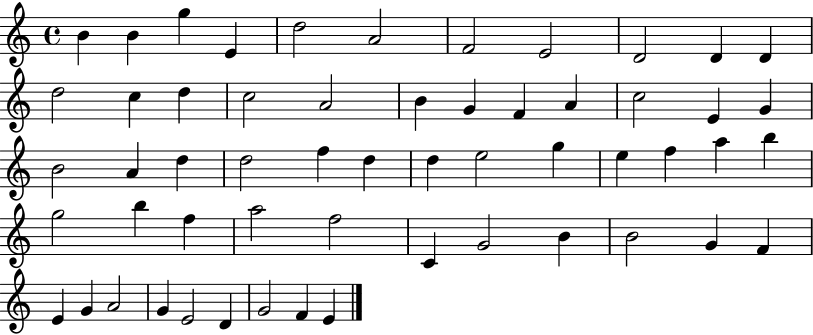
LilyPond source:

{
  \clef treble
  \time 4/4
  \defaultTimeSignature
  \key c \major
  b'4 b'4 g''4 e'4 | d''2 a'2 | f'2 e'2 | d'2 d'4 d'4 | \break d''2 c''4 d''4 | c''2 a'2 | b'4 g'4 f'4 a'4 | c''2 e'4 g'4 | \break b'2 a'4 d''4 | d''2 f''4 d''4 | d''4 e''2 g''4 | e''4 f''4 a''4 b''4 | \break g''2 b''4 f''4 | a''2 f''2 | c'4 g'2 b'4 | b'2 g'4 f'4 | \break e'4 g'4 a'2 | g'4 e'2 d'4 | g'2 f'4 e'4 | \bar "|."
}